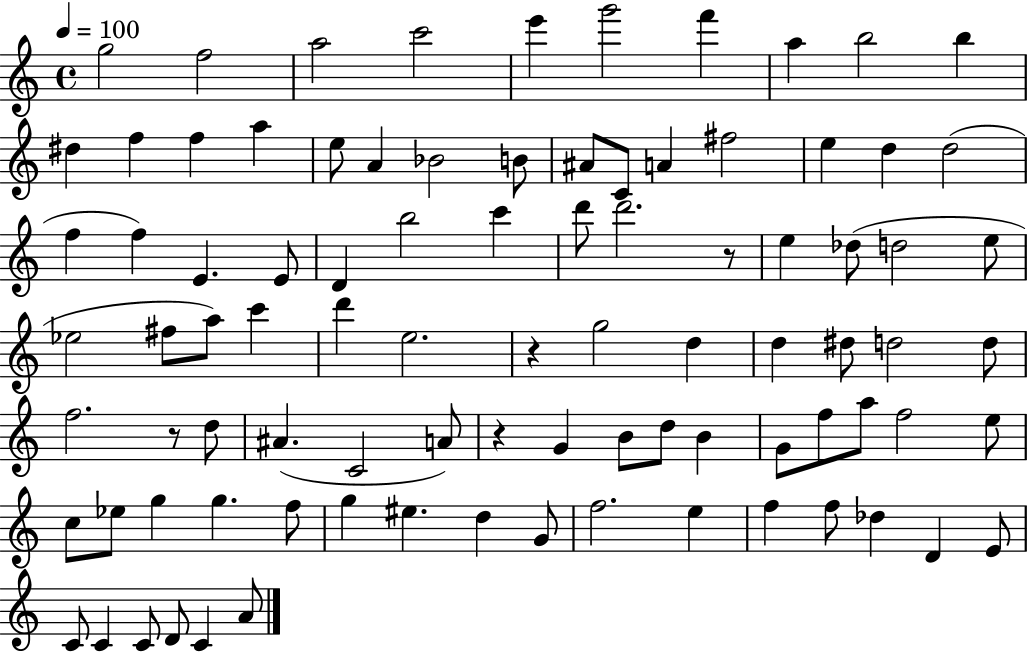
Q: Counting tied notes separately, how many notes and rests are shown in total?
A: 90